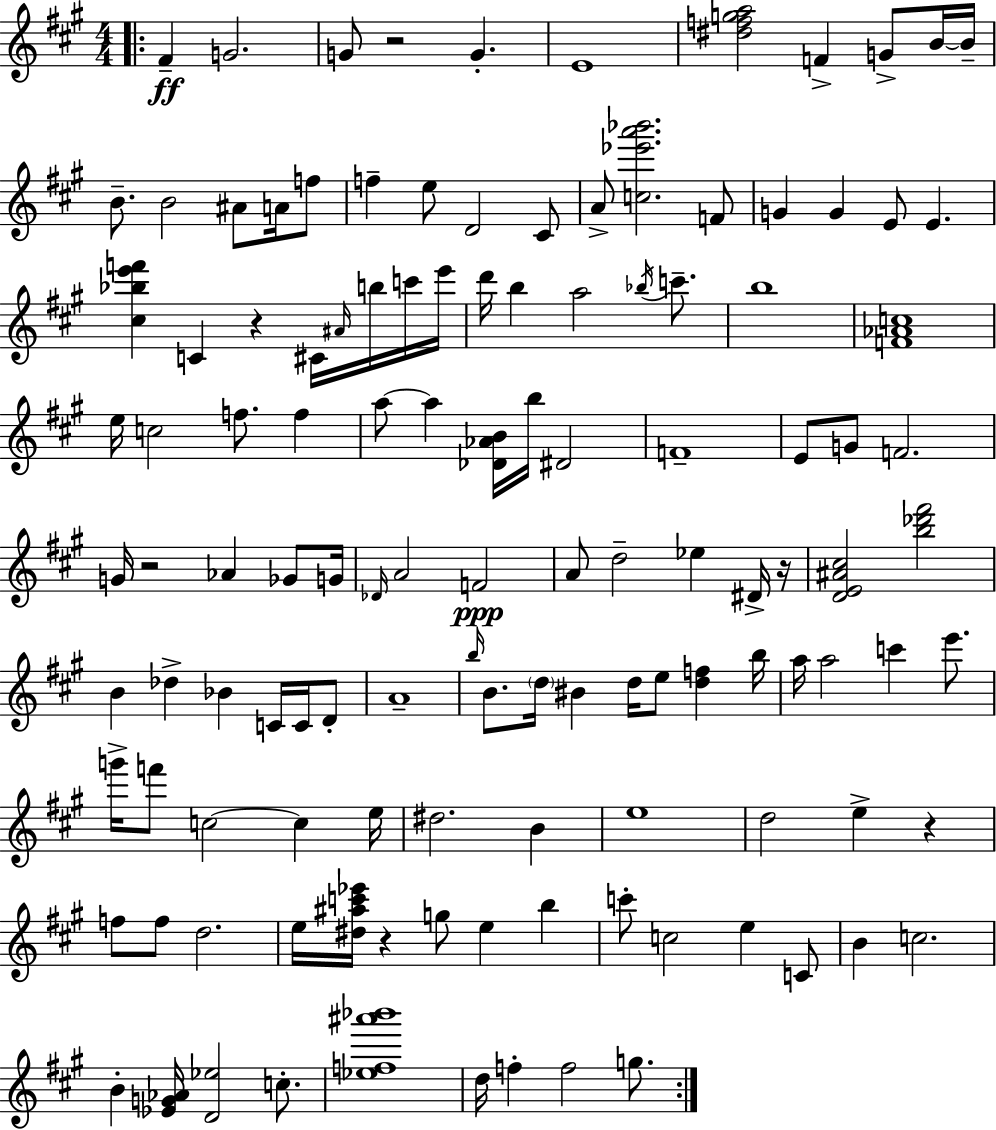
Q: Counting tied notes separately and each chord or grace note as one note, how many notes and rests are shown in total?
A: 124